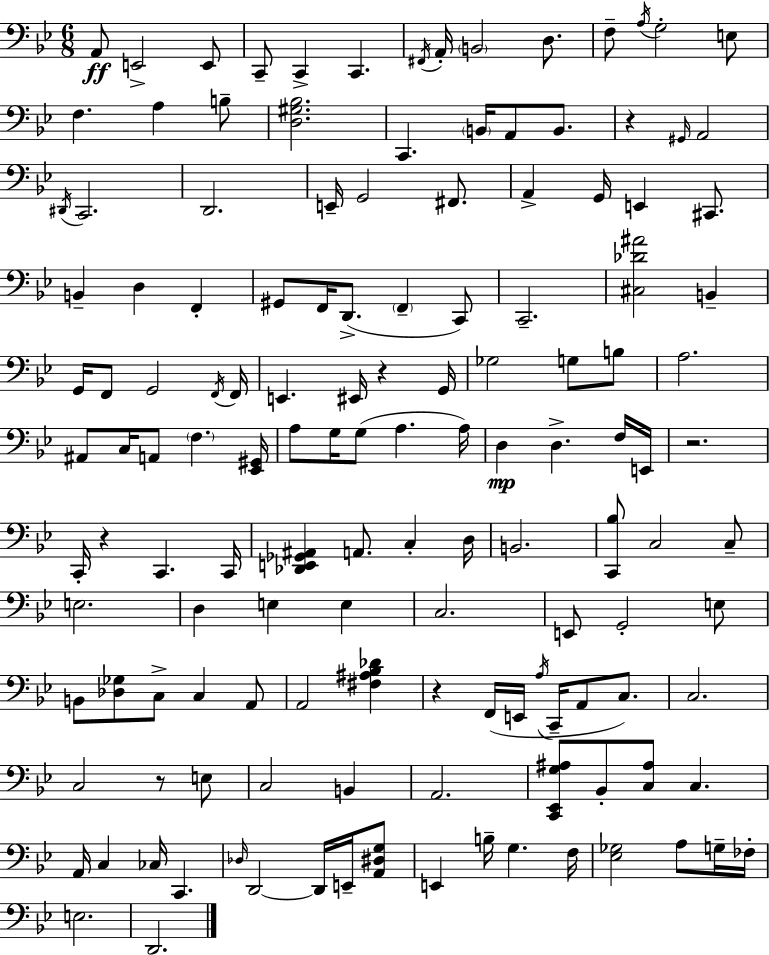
A2/e E2/h E2/e C2/e C2/q C2/q. {F#2/s} A2/s B2/h D3/e. F3/e {A3/s} G3/h E3/e F3/q. A3/q B3/e [D3,G#3,Bb3]/h. C2/q. B2/s A2/e B2/e. R/q {G#2/s} A2/h {D#2/s} C2/h. D2/h. E2/s G2/h F#2/e. A2/q G2/s E2/q C#2/e. B2/q D3/q F2/q G#2/e F2/s D2/e. F2/q C2/e C2/h. [C#3,Db4,A#4]/h B2/q G2/s F2/e G2/h {F2/s} F2/s E2/q. E#2/s R/q G2/s Gb3/h G3/e B3/e A3/h. A#2/e C3/s A2/e F3/q. [Eb2,G#2]/s A3/e G3/s G3/e A3/q. A3/s D3/q D3/q. F3/s E2/s R/h. C2/s R/q C2/q. C2/s [Db2,E2,Gb2,A#2]/q A2/e. C3/q D3/s B2/h. [C2,Bb3]/e C3/h C3/e E3/h. D3/q E3/q E3/q C3/h. E2/e G2/h E3/e B2/e [Db3,Gb3]/e C3/e C3/q A2/e A2/h [F#3,A#3,Bb3,Db4]/q R/q F2/s E2/s {A3/s} C2/s A2/e C3/e. C3/h. C3/h R/e E3/e C3/h B2/q A2/h. [C2,Eb2,G3,A#3]/e Bb2/e [C3,A#3]/e C3/q. A2/s C3/q Cb3/s C2/q. {Db3/s} D2/h D2/s E2/s [A2,D#3,G3]/e E2/q B3/s G3/q. F3/s [Eb3,Gb3]/h A3/e G3/s Fb3/s E3/h. D2/h.